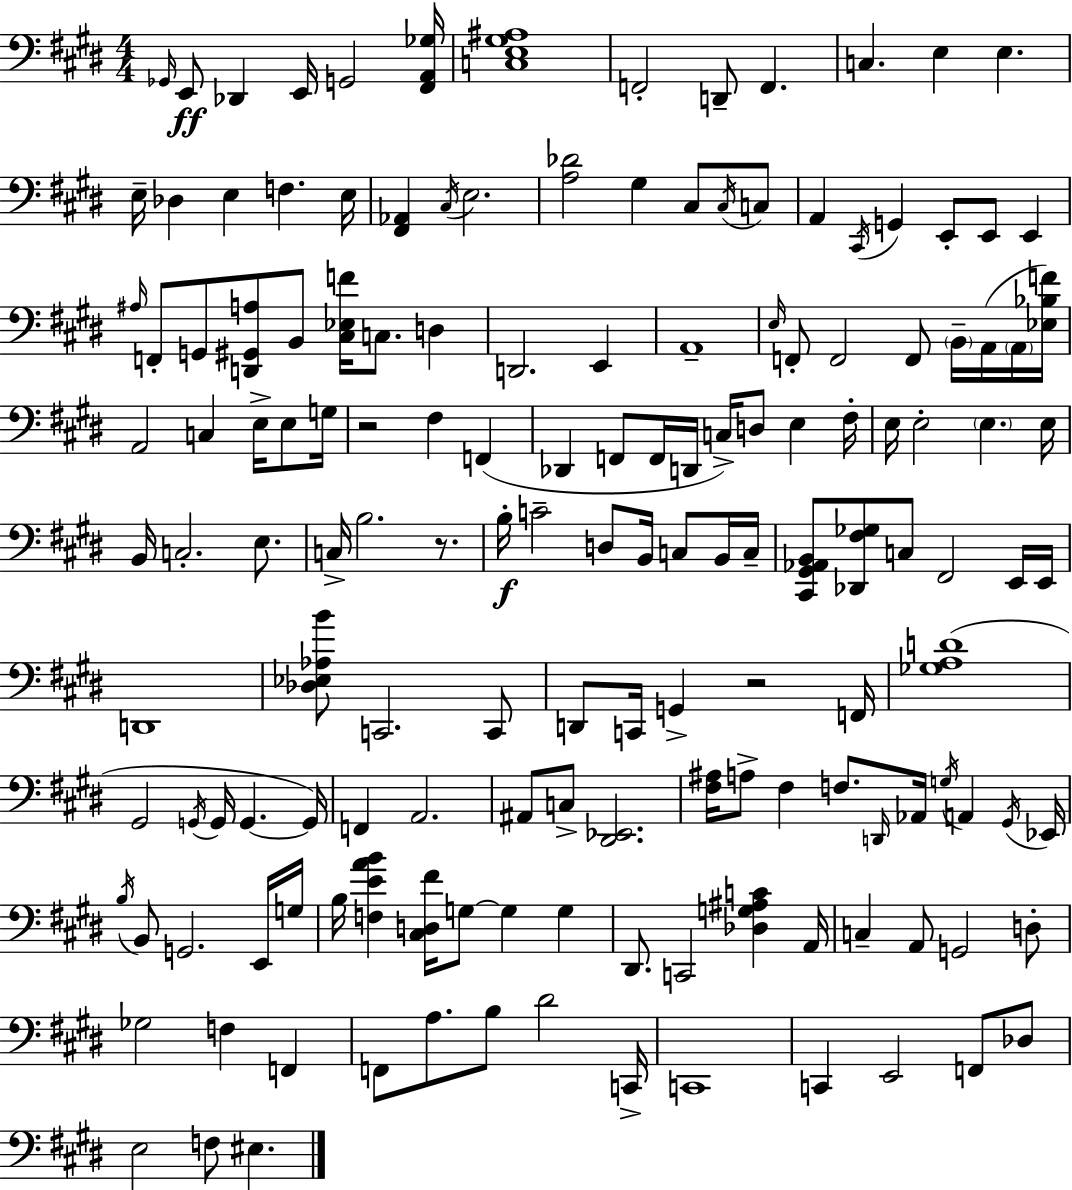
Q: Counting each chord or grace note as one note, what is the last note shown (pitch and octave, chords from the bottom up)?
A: E#3